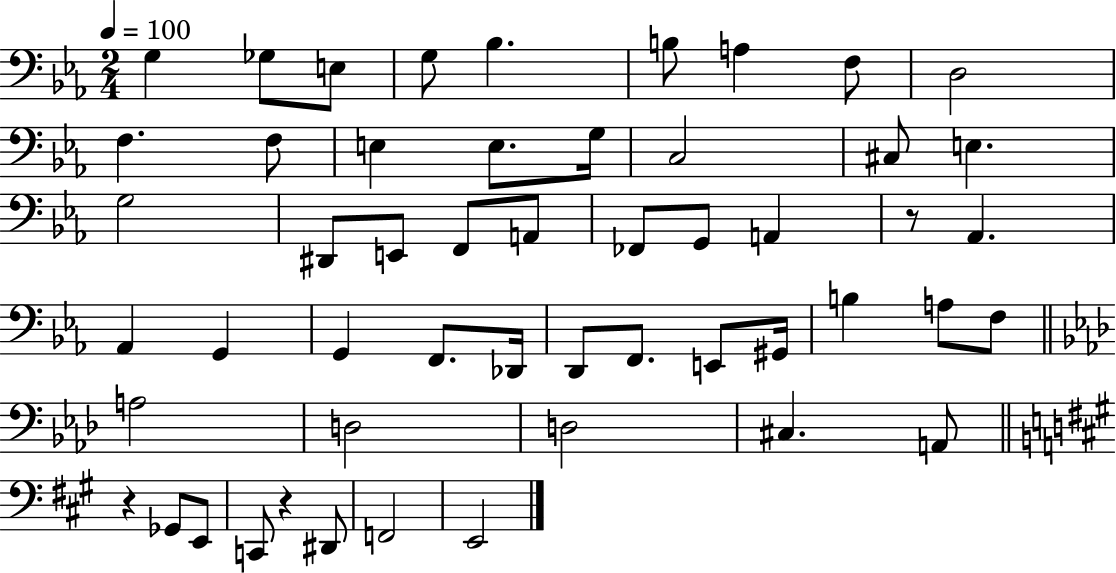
X:1
T:
M:2/4
L:1/8
Q:1/4=100
K:Eb clef=bass
G,2 _G, =E, | G, B,3 | =B, =A,2 F, | D,4 |
F,3 F, | =E,2 =E,3/2 G,/2 | C,4 | ^C, =E,3 |
G,4 | ^D,, =E,, F,, =A,, | _F,, G,, =A,,2 | z A,,3 |
A,,2 G,,2 | G,,2 F,,3/2 _D,,/2 | D,, F,,3/2 =E,, ^G,,/2 | =B,2 =A, F, ||
K:Ab clef=bass
=A,4 | =D,4 | =D,4 | ^C,3 =A,, ||
K:A clef=bass
z2 _G,, E,, | =C,, z2 ^D,, | =F,,4 | E,,4 |]